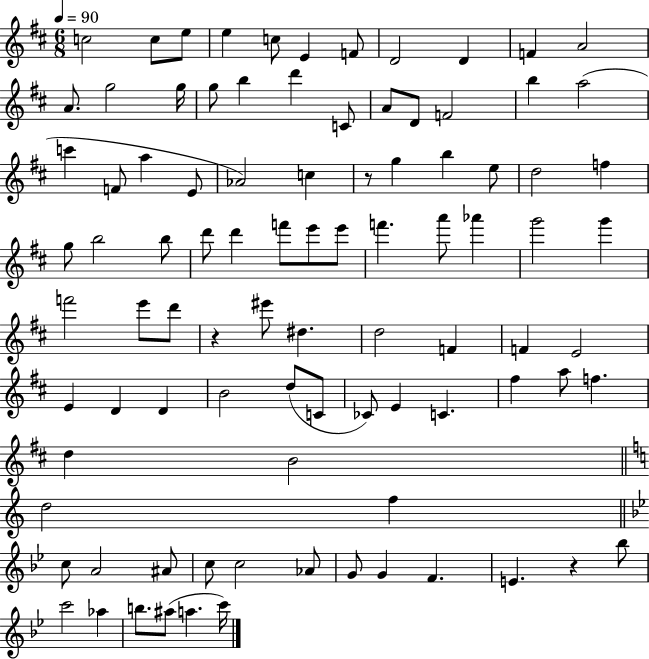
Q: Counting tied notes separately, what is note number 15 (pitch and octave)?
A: G5